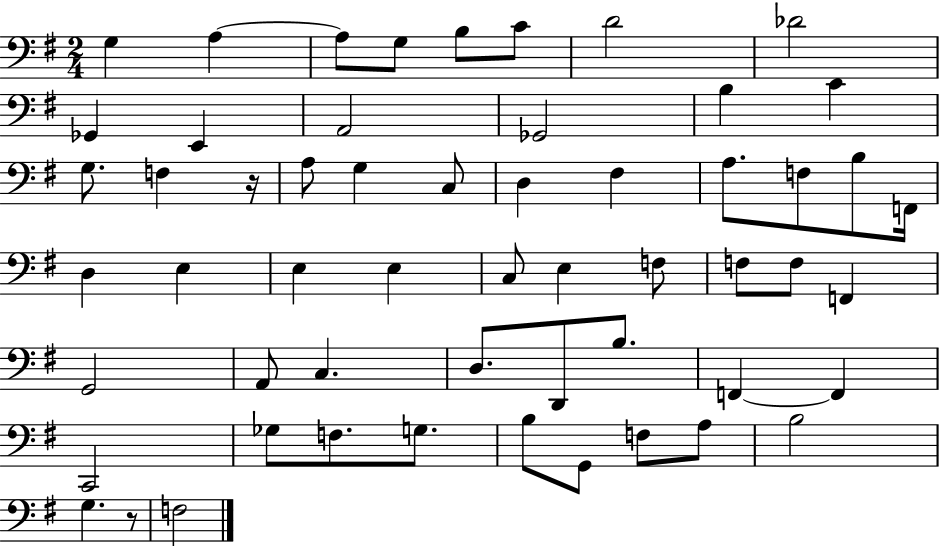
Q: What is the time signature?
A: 2/4